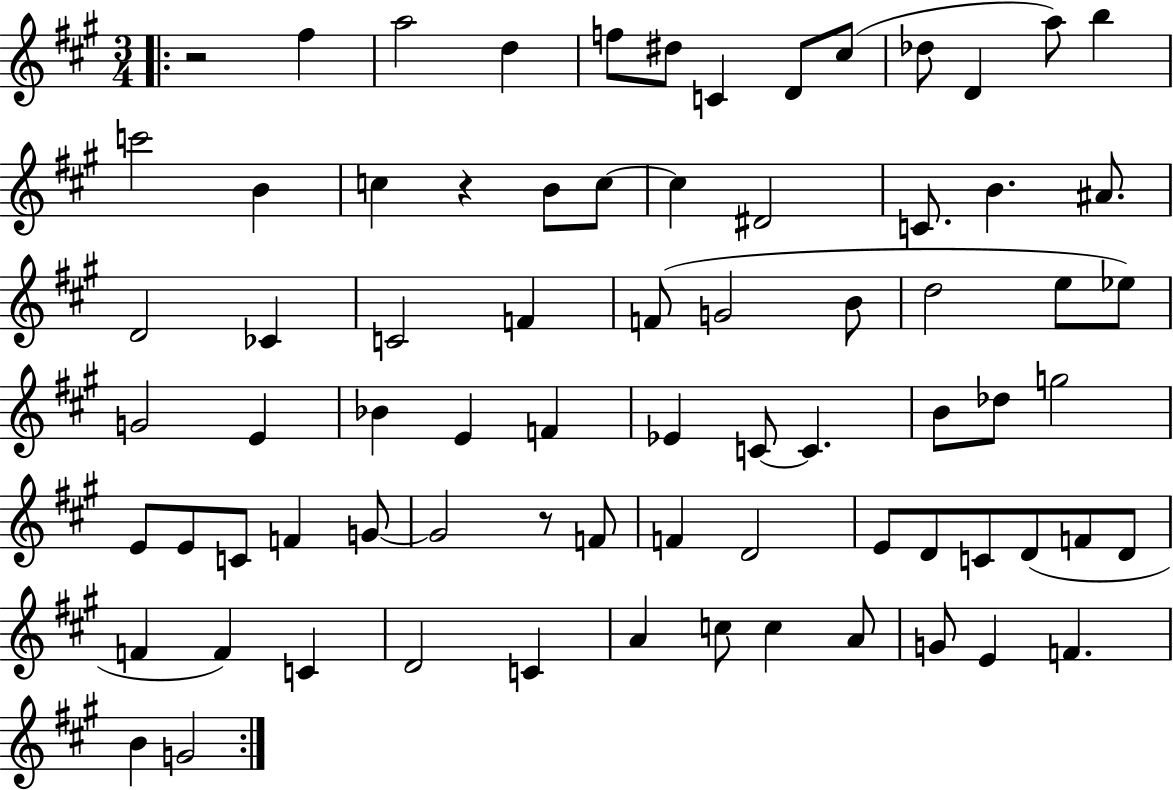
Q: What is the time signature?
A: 3/4